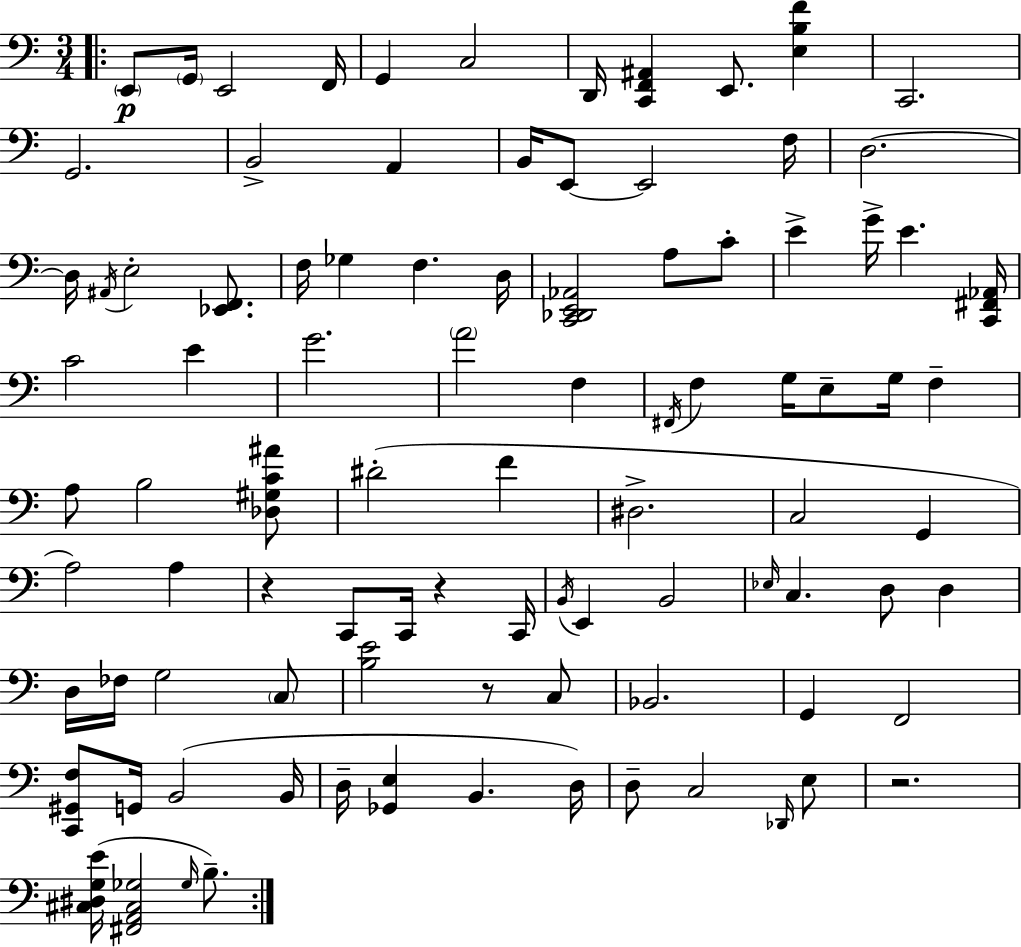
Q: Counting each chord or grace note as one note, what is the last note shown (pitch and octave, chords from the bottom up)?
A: B3